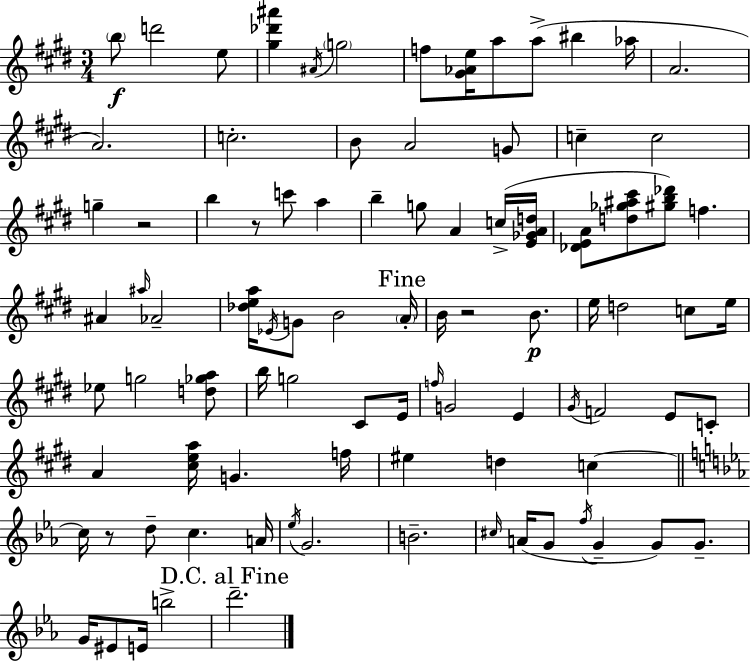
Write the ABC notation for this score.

X:1
T:
M:3/4
L:1/8
K:E
!f!b =d'4 e | [g_d'^a']2 {/^A/2} =g4 | =f [G_Ae]/2 =a (!accent!=a ^b2 _a/2 | A6 |
A6) | .=c6 | B A4 =G | !tenuto!=c2 =c4 |
!tenuto!=g2 z4 | b2 z =c' a2 | !tenuto!b2 =g A2 (!accent!=c/2 [E_GA=d]/2 | [_DEA] [=d_g^ac'] [^gb_d']) =f3 |
^A2 {^a/2} !tenuto!_A4 | [_dea]/2 {/_E/2} =G B4 .A/2 "^Fine"| B/2 z4 !p!B3/2 | e/2 =d4 =c e/2 |
_e =g4 [=d_ga] | b/2 =g4 C E/2 | {=f/2} =G4 E2 | {/G/2} =F4 E .=C |
A2 [cea]/2 =G3 =f/2 | ^e2 =d2 =c2- ||
K:Eb
c/2 z !tenuto!d c3 =A/2 | {/e/2} G6 | !tenuto!=B6 | {^c/2} (=A/2 G {/f/2} !tenuto!G2 G) !tenuto!G3/2 |
G/2 ^E =E/2 !accent!=b4 | !tenuto!d'6 "^D.C. al Fine"|]